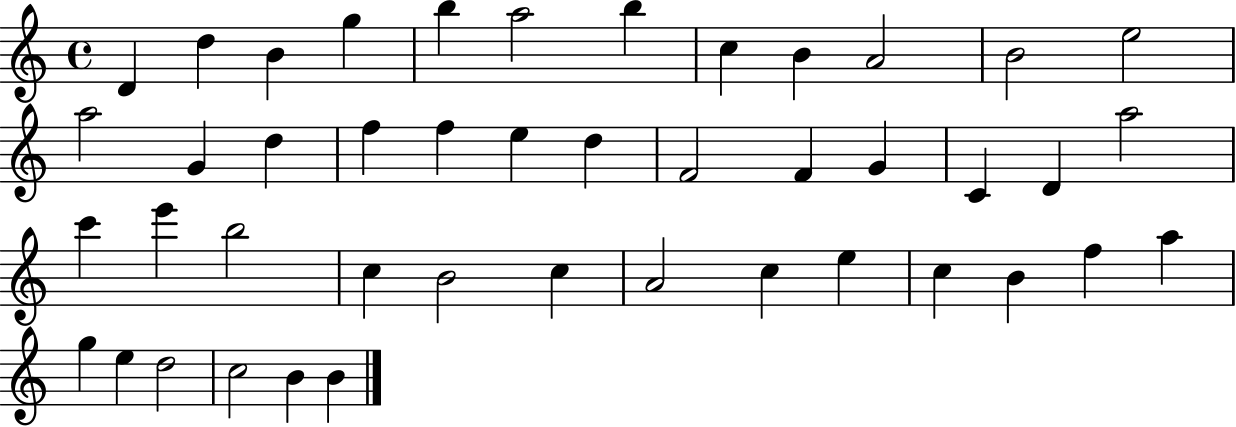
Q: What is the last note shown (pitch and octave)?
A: B4